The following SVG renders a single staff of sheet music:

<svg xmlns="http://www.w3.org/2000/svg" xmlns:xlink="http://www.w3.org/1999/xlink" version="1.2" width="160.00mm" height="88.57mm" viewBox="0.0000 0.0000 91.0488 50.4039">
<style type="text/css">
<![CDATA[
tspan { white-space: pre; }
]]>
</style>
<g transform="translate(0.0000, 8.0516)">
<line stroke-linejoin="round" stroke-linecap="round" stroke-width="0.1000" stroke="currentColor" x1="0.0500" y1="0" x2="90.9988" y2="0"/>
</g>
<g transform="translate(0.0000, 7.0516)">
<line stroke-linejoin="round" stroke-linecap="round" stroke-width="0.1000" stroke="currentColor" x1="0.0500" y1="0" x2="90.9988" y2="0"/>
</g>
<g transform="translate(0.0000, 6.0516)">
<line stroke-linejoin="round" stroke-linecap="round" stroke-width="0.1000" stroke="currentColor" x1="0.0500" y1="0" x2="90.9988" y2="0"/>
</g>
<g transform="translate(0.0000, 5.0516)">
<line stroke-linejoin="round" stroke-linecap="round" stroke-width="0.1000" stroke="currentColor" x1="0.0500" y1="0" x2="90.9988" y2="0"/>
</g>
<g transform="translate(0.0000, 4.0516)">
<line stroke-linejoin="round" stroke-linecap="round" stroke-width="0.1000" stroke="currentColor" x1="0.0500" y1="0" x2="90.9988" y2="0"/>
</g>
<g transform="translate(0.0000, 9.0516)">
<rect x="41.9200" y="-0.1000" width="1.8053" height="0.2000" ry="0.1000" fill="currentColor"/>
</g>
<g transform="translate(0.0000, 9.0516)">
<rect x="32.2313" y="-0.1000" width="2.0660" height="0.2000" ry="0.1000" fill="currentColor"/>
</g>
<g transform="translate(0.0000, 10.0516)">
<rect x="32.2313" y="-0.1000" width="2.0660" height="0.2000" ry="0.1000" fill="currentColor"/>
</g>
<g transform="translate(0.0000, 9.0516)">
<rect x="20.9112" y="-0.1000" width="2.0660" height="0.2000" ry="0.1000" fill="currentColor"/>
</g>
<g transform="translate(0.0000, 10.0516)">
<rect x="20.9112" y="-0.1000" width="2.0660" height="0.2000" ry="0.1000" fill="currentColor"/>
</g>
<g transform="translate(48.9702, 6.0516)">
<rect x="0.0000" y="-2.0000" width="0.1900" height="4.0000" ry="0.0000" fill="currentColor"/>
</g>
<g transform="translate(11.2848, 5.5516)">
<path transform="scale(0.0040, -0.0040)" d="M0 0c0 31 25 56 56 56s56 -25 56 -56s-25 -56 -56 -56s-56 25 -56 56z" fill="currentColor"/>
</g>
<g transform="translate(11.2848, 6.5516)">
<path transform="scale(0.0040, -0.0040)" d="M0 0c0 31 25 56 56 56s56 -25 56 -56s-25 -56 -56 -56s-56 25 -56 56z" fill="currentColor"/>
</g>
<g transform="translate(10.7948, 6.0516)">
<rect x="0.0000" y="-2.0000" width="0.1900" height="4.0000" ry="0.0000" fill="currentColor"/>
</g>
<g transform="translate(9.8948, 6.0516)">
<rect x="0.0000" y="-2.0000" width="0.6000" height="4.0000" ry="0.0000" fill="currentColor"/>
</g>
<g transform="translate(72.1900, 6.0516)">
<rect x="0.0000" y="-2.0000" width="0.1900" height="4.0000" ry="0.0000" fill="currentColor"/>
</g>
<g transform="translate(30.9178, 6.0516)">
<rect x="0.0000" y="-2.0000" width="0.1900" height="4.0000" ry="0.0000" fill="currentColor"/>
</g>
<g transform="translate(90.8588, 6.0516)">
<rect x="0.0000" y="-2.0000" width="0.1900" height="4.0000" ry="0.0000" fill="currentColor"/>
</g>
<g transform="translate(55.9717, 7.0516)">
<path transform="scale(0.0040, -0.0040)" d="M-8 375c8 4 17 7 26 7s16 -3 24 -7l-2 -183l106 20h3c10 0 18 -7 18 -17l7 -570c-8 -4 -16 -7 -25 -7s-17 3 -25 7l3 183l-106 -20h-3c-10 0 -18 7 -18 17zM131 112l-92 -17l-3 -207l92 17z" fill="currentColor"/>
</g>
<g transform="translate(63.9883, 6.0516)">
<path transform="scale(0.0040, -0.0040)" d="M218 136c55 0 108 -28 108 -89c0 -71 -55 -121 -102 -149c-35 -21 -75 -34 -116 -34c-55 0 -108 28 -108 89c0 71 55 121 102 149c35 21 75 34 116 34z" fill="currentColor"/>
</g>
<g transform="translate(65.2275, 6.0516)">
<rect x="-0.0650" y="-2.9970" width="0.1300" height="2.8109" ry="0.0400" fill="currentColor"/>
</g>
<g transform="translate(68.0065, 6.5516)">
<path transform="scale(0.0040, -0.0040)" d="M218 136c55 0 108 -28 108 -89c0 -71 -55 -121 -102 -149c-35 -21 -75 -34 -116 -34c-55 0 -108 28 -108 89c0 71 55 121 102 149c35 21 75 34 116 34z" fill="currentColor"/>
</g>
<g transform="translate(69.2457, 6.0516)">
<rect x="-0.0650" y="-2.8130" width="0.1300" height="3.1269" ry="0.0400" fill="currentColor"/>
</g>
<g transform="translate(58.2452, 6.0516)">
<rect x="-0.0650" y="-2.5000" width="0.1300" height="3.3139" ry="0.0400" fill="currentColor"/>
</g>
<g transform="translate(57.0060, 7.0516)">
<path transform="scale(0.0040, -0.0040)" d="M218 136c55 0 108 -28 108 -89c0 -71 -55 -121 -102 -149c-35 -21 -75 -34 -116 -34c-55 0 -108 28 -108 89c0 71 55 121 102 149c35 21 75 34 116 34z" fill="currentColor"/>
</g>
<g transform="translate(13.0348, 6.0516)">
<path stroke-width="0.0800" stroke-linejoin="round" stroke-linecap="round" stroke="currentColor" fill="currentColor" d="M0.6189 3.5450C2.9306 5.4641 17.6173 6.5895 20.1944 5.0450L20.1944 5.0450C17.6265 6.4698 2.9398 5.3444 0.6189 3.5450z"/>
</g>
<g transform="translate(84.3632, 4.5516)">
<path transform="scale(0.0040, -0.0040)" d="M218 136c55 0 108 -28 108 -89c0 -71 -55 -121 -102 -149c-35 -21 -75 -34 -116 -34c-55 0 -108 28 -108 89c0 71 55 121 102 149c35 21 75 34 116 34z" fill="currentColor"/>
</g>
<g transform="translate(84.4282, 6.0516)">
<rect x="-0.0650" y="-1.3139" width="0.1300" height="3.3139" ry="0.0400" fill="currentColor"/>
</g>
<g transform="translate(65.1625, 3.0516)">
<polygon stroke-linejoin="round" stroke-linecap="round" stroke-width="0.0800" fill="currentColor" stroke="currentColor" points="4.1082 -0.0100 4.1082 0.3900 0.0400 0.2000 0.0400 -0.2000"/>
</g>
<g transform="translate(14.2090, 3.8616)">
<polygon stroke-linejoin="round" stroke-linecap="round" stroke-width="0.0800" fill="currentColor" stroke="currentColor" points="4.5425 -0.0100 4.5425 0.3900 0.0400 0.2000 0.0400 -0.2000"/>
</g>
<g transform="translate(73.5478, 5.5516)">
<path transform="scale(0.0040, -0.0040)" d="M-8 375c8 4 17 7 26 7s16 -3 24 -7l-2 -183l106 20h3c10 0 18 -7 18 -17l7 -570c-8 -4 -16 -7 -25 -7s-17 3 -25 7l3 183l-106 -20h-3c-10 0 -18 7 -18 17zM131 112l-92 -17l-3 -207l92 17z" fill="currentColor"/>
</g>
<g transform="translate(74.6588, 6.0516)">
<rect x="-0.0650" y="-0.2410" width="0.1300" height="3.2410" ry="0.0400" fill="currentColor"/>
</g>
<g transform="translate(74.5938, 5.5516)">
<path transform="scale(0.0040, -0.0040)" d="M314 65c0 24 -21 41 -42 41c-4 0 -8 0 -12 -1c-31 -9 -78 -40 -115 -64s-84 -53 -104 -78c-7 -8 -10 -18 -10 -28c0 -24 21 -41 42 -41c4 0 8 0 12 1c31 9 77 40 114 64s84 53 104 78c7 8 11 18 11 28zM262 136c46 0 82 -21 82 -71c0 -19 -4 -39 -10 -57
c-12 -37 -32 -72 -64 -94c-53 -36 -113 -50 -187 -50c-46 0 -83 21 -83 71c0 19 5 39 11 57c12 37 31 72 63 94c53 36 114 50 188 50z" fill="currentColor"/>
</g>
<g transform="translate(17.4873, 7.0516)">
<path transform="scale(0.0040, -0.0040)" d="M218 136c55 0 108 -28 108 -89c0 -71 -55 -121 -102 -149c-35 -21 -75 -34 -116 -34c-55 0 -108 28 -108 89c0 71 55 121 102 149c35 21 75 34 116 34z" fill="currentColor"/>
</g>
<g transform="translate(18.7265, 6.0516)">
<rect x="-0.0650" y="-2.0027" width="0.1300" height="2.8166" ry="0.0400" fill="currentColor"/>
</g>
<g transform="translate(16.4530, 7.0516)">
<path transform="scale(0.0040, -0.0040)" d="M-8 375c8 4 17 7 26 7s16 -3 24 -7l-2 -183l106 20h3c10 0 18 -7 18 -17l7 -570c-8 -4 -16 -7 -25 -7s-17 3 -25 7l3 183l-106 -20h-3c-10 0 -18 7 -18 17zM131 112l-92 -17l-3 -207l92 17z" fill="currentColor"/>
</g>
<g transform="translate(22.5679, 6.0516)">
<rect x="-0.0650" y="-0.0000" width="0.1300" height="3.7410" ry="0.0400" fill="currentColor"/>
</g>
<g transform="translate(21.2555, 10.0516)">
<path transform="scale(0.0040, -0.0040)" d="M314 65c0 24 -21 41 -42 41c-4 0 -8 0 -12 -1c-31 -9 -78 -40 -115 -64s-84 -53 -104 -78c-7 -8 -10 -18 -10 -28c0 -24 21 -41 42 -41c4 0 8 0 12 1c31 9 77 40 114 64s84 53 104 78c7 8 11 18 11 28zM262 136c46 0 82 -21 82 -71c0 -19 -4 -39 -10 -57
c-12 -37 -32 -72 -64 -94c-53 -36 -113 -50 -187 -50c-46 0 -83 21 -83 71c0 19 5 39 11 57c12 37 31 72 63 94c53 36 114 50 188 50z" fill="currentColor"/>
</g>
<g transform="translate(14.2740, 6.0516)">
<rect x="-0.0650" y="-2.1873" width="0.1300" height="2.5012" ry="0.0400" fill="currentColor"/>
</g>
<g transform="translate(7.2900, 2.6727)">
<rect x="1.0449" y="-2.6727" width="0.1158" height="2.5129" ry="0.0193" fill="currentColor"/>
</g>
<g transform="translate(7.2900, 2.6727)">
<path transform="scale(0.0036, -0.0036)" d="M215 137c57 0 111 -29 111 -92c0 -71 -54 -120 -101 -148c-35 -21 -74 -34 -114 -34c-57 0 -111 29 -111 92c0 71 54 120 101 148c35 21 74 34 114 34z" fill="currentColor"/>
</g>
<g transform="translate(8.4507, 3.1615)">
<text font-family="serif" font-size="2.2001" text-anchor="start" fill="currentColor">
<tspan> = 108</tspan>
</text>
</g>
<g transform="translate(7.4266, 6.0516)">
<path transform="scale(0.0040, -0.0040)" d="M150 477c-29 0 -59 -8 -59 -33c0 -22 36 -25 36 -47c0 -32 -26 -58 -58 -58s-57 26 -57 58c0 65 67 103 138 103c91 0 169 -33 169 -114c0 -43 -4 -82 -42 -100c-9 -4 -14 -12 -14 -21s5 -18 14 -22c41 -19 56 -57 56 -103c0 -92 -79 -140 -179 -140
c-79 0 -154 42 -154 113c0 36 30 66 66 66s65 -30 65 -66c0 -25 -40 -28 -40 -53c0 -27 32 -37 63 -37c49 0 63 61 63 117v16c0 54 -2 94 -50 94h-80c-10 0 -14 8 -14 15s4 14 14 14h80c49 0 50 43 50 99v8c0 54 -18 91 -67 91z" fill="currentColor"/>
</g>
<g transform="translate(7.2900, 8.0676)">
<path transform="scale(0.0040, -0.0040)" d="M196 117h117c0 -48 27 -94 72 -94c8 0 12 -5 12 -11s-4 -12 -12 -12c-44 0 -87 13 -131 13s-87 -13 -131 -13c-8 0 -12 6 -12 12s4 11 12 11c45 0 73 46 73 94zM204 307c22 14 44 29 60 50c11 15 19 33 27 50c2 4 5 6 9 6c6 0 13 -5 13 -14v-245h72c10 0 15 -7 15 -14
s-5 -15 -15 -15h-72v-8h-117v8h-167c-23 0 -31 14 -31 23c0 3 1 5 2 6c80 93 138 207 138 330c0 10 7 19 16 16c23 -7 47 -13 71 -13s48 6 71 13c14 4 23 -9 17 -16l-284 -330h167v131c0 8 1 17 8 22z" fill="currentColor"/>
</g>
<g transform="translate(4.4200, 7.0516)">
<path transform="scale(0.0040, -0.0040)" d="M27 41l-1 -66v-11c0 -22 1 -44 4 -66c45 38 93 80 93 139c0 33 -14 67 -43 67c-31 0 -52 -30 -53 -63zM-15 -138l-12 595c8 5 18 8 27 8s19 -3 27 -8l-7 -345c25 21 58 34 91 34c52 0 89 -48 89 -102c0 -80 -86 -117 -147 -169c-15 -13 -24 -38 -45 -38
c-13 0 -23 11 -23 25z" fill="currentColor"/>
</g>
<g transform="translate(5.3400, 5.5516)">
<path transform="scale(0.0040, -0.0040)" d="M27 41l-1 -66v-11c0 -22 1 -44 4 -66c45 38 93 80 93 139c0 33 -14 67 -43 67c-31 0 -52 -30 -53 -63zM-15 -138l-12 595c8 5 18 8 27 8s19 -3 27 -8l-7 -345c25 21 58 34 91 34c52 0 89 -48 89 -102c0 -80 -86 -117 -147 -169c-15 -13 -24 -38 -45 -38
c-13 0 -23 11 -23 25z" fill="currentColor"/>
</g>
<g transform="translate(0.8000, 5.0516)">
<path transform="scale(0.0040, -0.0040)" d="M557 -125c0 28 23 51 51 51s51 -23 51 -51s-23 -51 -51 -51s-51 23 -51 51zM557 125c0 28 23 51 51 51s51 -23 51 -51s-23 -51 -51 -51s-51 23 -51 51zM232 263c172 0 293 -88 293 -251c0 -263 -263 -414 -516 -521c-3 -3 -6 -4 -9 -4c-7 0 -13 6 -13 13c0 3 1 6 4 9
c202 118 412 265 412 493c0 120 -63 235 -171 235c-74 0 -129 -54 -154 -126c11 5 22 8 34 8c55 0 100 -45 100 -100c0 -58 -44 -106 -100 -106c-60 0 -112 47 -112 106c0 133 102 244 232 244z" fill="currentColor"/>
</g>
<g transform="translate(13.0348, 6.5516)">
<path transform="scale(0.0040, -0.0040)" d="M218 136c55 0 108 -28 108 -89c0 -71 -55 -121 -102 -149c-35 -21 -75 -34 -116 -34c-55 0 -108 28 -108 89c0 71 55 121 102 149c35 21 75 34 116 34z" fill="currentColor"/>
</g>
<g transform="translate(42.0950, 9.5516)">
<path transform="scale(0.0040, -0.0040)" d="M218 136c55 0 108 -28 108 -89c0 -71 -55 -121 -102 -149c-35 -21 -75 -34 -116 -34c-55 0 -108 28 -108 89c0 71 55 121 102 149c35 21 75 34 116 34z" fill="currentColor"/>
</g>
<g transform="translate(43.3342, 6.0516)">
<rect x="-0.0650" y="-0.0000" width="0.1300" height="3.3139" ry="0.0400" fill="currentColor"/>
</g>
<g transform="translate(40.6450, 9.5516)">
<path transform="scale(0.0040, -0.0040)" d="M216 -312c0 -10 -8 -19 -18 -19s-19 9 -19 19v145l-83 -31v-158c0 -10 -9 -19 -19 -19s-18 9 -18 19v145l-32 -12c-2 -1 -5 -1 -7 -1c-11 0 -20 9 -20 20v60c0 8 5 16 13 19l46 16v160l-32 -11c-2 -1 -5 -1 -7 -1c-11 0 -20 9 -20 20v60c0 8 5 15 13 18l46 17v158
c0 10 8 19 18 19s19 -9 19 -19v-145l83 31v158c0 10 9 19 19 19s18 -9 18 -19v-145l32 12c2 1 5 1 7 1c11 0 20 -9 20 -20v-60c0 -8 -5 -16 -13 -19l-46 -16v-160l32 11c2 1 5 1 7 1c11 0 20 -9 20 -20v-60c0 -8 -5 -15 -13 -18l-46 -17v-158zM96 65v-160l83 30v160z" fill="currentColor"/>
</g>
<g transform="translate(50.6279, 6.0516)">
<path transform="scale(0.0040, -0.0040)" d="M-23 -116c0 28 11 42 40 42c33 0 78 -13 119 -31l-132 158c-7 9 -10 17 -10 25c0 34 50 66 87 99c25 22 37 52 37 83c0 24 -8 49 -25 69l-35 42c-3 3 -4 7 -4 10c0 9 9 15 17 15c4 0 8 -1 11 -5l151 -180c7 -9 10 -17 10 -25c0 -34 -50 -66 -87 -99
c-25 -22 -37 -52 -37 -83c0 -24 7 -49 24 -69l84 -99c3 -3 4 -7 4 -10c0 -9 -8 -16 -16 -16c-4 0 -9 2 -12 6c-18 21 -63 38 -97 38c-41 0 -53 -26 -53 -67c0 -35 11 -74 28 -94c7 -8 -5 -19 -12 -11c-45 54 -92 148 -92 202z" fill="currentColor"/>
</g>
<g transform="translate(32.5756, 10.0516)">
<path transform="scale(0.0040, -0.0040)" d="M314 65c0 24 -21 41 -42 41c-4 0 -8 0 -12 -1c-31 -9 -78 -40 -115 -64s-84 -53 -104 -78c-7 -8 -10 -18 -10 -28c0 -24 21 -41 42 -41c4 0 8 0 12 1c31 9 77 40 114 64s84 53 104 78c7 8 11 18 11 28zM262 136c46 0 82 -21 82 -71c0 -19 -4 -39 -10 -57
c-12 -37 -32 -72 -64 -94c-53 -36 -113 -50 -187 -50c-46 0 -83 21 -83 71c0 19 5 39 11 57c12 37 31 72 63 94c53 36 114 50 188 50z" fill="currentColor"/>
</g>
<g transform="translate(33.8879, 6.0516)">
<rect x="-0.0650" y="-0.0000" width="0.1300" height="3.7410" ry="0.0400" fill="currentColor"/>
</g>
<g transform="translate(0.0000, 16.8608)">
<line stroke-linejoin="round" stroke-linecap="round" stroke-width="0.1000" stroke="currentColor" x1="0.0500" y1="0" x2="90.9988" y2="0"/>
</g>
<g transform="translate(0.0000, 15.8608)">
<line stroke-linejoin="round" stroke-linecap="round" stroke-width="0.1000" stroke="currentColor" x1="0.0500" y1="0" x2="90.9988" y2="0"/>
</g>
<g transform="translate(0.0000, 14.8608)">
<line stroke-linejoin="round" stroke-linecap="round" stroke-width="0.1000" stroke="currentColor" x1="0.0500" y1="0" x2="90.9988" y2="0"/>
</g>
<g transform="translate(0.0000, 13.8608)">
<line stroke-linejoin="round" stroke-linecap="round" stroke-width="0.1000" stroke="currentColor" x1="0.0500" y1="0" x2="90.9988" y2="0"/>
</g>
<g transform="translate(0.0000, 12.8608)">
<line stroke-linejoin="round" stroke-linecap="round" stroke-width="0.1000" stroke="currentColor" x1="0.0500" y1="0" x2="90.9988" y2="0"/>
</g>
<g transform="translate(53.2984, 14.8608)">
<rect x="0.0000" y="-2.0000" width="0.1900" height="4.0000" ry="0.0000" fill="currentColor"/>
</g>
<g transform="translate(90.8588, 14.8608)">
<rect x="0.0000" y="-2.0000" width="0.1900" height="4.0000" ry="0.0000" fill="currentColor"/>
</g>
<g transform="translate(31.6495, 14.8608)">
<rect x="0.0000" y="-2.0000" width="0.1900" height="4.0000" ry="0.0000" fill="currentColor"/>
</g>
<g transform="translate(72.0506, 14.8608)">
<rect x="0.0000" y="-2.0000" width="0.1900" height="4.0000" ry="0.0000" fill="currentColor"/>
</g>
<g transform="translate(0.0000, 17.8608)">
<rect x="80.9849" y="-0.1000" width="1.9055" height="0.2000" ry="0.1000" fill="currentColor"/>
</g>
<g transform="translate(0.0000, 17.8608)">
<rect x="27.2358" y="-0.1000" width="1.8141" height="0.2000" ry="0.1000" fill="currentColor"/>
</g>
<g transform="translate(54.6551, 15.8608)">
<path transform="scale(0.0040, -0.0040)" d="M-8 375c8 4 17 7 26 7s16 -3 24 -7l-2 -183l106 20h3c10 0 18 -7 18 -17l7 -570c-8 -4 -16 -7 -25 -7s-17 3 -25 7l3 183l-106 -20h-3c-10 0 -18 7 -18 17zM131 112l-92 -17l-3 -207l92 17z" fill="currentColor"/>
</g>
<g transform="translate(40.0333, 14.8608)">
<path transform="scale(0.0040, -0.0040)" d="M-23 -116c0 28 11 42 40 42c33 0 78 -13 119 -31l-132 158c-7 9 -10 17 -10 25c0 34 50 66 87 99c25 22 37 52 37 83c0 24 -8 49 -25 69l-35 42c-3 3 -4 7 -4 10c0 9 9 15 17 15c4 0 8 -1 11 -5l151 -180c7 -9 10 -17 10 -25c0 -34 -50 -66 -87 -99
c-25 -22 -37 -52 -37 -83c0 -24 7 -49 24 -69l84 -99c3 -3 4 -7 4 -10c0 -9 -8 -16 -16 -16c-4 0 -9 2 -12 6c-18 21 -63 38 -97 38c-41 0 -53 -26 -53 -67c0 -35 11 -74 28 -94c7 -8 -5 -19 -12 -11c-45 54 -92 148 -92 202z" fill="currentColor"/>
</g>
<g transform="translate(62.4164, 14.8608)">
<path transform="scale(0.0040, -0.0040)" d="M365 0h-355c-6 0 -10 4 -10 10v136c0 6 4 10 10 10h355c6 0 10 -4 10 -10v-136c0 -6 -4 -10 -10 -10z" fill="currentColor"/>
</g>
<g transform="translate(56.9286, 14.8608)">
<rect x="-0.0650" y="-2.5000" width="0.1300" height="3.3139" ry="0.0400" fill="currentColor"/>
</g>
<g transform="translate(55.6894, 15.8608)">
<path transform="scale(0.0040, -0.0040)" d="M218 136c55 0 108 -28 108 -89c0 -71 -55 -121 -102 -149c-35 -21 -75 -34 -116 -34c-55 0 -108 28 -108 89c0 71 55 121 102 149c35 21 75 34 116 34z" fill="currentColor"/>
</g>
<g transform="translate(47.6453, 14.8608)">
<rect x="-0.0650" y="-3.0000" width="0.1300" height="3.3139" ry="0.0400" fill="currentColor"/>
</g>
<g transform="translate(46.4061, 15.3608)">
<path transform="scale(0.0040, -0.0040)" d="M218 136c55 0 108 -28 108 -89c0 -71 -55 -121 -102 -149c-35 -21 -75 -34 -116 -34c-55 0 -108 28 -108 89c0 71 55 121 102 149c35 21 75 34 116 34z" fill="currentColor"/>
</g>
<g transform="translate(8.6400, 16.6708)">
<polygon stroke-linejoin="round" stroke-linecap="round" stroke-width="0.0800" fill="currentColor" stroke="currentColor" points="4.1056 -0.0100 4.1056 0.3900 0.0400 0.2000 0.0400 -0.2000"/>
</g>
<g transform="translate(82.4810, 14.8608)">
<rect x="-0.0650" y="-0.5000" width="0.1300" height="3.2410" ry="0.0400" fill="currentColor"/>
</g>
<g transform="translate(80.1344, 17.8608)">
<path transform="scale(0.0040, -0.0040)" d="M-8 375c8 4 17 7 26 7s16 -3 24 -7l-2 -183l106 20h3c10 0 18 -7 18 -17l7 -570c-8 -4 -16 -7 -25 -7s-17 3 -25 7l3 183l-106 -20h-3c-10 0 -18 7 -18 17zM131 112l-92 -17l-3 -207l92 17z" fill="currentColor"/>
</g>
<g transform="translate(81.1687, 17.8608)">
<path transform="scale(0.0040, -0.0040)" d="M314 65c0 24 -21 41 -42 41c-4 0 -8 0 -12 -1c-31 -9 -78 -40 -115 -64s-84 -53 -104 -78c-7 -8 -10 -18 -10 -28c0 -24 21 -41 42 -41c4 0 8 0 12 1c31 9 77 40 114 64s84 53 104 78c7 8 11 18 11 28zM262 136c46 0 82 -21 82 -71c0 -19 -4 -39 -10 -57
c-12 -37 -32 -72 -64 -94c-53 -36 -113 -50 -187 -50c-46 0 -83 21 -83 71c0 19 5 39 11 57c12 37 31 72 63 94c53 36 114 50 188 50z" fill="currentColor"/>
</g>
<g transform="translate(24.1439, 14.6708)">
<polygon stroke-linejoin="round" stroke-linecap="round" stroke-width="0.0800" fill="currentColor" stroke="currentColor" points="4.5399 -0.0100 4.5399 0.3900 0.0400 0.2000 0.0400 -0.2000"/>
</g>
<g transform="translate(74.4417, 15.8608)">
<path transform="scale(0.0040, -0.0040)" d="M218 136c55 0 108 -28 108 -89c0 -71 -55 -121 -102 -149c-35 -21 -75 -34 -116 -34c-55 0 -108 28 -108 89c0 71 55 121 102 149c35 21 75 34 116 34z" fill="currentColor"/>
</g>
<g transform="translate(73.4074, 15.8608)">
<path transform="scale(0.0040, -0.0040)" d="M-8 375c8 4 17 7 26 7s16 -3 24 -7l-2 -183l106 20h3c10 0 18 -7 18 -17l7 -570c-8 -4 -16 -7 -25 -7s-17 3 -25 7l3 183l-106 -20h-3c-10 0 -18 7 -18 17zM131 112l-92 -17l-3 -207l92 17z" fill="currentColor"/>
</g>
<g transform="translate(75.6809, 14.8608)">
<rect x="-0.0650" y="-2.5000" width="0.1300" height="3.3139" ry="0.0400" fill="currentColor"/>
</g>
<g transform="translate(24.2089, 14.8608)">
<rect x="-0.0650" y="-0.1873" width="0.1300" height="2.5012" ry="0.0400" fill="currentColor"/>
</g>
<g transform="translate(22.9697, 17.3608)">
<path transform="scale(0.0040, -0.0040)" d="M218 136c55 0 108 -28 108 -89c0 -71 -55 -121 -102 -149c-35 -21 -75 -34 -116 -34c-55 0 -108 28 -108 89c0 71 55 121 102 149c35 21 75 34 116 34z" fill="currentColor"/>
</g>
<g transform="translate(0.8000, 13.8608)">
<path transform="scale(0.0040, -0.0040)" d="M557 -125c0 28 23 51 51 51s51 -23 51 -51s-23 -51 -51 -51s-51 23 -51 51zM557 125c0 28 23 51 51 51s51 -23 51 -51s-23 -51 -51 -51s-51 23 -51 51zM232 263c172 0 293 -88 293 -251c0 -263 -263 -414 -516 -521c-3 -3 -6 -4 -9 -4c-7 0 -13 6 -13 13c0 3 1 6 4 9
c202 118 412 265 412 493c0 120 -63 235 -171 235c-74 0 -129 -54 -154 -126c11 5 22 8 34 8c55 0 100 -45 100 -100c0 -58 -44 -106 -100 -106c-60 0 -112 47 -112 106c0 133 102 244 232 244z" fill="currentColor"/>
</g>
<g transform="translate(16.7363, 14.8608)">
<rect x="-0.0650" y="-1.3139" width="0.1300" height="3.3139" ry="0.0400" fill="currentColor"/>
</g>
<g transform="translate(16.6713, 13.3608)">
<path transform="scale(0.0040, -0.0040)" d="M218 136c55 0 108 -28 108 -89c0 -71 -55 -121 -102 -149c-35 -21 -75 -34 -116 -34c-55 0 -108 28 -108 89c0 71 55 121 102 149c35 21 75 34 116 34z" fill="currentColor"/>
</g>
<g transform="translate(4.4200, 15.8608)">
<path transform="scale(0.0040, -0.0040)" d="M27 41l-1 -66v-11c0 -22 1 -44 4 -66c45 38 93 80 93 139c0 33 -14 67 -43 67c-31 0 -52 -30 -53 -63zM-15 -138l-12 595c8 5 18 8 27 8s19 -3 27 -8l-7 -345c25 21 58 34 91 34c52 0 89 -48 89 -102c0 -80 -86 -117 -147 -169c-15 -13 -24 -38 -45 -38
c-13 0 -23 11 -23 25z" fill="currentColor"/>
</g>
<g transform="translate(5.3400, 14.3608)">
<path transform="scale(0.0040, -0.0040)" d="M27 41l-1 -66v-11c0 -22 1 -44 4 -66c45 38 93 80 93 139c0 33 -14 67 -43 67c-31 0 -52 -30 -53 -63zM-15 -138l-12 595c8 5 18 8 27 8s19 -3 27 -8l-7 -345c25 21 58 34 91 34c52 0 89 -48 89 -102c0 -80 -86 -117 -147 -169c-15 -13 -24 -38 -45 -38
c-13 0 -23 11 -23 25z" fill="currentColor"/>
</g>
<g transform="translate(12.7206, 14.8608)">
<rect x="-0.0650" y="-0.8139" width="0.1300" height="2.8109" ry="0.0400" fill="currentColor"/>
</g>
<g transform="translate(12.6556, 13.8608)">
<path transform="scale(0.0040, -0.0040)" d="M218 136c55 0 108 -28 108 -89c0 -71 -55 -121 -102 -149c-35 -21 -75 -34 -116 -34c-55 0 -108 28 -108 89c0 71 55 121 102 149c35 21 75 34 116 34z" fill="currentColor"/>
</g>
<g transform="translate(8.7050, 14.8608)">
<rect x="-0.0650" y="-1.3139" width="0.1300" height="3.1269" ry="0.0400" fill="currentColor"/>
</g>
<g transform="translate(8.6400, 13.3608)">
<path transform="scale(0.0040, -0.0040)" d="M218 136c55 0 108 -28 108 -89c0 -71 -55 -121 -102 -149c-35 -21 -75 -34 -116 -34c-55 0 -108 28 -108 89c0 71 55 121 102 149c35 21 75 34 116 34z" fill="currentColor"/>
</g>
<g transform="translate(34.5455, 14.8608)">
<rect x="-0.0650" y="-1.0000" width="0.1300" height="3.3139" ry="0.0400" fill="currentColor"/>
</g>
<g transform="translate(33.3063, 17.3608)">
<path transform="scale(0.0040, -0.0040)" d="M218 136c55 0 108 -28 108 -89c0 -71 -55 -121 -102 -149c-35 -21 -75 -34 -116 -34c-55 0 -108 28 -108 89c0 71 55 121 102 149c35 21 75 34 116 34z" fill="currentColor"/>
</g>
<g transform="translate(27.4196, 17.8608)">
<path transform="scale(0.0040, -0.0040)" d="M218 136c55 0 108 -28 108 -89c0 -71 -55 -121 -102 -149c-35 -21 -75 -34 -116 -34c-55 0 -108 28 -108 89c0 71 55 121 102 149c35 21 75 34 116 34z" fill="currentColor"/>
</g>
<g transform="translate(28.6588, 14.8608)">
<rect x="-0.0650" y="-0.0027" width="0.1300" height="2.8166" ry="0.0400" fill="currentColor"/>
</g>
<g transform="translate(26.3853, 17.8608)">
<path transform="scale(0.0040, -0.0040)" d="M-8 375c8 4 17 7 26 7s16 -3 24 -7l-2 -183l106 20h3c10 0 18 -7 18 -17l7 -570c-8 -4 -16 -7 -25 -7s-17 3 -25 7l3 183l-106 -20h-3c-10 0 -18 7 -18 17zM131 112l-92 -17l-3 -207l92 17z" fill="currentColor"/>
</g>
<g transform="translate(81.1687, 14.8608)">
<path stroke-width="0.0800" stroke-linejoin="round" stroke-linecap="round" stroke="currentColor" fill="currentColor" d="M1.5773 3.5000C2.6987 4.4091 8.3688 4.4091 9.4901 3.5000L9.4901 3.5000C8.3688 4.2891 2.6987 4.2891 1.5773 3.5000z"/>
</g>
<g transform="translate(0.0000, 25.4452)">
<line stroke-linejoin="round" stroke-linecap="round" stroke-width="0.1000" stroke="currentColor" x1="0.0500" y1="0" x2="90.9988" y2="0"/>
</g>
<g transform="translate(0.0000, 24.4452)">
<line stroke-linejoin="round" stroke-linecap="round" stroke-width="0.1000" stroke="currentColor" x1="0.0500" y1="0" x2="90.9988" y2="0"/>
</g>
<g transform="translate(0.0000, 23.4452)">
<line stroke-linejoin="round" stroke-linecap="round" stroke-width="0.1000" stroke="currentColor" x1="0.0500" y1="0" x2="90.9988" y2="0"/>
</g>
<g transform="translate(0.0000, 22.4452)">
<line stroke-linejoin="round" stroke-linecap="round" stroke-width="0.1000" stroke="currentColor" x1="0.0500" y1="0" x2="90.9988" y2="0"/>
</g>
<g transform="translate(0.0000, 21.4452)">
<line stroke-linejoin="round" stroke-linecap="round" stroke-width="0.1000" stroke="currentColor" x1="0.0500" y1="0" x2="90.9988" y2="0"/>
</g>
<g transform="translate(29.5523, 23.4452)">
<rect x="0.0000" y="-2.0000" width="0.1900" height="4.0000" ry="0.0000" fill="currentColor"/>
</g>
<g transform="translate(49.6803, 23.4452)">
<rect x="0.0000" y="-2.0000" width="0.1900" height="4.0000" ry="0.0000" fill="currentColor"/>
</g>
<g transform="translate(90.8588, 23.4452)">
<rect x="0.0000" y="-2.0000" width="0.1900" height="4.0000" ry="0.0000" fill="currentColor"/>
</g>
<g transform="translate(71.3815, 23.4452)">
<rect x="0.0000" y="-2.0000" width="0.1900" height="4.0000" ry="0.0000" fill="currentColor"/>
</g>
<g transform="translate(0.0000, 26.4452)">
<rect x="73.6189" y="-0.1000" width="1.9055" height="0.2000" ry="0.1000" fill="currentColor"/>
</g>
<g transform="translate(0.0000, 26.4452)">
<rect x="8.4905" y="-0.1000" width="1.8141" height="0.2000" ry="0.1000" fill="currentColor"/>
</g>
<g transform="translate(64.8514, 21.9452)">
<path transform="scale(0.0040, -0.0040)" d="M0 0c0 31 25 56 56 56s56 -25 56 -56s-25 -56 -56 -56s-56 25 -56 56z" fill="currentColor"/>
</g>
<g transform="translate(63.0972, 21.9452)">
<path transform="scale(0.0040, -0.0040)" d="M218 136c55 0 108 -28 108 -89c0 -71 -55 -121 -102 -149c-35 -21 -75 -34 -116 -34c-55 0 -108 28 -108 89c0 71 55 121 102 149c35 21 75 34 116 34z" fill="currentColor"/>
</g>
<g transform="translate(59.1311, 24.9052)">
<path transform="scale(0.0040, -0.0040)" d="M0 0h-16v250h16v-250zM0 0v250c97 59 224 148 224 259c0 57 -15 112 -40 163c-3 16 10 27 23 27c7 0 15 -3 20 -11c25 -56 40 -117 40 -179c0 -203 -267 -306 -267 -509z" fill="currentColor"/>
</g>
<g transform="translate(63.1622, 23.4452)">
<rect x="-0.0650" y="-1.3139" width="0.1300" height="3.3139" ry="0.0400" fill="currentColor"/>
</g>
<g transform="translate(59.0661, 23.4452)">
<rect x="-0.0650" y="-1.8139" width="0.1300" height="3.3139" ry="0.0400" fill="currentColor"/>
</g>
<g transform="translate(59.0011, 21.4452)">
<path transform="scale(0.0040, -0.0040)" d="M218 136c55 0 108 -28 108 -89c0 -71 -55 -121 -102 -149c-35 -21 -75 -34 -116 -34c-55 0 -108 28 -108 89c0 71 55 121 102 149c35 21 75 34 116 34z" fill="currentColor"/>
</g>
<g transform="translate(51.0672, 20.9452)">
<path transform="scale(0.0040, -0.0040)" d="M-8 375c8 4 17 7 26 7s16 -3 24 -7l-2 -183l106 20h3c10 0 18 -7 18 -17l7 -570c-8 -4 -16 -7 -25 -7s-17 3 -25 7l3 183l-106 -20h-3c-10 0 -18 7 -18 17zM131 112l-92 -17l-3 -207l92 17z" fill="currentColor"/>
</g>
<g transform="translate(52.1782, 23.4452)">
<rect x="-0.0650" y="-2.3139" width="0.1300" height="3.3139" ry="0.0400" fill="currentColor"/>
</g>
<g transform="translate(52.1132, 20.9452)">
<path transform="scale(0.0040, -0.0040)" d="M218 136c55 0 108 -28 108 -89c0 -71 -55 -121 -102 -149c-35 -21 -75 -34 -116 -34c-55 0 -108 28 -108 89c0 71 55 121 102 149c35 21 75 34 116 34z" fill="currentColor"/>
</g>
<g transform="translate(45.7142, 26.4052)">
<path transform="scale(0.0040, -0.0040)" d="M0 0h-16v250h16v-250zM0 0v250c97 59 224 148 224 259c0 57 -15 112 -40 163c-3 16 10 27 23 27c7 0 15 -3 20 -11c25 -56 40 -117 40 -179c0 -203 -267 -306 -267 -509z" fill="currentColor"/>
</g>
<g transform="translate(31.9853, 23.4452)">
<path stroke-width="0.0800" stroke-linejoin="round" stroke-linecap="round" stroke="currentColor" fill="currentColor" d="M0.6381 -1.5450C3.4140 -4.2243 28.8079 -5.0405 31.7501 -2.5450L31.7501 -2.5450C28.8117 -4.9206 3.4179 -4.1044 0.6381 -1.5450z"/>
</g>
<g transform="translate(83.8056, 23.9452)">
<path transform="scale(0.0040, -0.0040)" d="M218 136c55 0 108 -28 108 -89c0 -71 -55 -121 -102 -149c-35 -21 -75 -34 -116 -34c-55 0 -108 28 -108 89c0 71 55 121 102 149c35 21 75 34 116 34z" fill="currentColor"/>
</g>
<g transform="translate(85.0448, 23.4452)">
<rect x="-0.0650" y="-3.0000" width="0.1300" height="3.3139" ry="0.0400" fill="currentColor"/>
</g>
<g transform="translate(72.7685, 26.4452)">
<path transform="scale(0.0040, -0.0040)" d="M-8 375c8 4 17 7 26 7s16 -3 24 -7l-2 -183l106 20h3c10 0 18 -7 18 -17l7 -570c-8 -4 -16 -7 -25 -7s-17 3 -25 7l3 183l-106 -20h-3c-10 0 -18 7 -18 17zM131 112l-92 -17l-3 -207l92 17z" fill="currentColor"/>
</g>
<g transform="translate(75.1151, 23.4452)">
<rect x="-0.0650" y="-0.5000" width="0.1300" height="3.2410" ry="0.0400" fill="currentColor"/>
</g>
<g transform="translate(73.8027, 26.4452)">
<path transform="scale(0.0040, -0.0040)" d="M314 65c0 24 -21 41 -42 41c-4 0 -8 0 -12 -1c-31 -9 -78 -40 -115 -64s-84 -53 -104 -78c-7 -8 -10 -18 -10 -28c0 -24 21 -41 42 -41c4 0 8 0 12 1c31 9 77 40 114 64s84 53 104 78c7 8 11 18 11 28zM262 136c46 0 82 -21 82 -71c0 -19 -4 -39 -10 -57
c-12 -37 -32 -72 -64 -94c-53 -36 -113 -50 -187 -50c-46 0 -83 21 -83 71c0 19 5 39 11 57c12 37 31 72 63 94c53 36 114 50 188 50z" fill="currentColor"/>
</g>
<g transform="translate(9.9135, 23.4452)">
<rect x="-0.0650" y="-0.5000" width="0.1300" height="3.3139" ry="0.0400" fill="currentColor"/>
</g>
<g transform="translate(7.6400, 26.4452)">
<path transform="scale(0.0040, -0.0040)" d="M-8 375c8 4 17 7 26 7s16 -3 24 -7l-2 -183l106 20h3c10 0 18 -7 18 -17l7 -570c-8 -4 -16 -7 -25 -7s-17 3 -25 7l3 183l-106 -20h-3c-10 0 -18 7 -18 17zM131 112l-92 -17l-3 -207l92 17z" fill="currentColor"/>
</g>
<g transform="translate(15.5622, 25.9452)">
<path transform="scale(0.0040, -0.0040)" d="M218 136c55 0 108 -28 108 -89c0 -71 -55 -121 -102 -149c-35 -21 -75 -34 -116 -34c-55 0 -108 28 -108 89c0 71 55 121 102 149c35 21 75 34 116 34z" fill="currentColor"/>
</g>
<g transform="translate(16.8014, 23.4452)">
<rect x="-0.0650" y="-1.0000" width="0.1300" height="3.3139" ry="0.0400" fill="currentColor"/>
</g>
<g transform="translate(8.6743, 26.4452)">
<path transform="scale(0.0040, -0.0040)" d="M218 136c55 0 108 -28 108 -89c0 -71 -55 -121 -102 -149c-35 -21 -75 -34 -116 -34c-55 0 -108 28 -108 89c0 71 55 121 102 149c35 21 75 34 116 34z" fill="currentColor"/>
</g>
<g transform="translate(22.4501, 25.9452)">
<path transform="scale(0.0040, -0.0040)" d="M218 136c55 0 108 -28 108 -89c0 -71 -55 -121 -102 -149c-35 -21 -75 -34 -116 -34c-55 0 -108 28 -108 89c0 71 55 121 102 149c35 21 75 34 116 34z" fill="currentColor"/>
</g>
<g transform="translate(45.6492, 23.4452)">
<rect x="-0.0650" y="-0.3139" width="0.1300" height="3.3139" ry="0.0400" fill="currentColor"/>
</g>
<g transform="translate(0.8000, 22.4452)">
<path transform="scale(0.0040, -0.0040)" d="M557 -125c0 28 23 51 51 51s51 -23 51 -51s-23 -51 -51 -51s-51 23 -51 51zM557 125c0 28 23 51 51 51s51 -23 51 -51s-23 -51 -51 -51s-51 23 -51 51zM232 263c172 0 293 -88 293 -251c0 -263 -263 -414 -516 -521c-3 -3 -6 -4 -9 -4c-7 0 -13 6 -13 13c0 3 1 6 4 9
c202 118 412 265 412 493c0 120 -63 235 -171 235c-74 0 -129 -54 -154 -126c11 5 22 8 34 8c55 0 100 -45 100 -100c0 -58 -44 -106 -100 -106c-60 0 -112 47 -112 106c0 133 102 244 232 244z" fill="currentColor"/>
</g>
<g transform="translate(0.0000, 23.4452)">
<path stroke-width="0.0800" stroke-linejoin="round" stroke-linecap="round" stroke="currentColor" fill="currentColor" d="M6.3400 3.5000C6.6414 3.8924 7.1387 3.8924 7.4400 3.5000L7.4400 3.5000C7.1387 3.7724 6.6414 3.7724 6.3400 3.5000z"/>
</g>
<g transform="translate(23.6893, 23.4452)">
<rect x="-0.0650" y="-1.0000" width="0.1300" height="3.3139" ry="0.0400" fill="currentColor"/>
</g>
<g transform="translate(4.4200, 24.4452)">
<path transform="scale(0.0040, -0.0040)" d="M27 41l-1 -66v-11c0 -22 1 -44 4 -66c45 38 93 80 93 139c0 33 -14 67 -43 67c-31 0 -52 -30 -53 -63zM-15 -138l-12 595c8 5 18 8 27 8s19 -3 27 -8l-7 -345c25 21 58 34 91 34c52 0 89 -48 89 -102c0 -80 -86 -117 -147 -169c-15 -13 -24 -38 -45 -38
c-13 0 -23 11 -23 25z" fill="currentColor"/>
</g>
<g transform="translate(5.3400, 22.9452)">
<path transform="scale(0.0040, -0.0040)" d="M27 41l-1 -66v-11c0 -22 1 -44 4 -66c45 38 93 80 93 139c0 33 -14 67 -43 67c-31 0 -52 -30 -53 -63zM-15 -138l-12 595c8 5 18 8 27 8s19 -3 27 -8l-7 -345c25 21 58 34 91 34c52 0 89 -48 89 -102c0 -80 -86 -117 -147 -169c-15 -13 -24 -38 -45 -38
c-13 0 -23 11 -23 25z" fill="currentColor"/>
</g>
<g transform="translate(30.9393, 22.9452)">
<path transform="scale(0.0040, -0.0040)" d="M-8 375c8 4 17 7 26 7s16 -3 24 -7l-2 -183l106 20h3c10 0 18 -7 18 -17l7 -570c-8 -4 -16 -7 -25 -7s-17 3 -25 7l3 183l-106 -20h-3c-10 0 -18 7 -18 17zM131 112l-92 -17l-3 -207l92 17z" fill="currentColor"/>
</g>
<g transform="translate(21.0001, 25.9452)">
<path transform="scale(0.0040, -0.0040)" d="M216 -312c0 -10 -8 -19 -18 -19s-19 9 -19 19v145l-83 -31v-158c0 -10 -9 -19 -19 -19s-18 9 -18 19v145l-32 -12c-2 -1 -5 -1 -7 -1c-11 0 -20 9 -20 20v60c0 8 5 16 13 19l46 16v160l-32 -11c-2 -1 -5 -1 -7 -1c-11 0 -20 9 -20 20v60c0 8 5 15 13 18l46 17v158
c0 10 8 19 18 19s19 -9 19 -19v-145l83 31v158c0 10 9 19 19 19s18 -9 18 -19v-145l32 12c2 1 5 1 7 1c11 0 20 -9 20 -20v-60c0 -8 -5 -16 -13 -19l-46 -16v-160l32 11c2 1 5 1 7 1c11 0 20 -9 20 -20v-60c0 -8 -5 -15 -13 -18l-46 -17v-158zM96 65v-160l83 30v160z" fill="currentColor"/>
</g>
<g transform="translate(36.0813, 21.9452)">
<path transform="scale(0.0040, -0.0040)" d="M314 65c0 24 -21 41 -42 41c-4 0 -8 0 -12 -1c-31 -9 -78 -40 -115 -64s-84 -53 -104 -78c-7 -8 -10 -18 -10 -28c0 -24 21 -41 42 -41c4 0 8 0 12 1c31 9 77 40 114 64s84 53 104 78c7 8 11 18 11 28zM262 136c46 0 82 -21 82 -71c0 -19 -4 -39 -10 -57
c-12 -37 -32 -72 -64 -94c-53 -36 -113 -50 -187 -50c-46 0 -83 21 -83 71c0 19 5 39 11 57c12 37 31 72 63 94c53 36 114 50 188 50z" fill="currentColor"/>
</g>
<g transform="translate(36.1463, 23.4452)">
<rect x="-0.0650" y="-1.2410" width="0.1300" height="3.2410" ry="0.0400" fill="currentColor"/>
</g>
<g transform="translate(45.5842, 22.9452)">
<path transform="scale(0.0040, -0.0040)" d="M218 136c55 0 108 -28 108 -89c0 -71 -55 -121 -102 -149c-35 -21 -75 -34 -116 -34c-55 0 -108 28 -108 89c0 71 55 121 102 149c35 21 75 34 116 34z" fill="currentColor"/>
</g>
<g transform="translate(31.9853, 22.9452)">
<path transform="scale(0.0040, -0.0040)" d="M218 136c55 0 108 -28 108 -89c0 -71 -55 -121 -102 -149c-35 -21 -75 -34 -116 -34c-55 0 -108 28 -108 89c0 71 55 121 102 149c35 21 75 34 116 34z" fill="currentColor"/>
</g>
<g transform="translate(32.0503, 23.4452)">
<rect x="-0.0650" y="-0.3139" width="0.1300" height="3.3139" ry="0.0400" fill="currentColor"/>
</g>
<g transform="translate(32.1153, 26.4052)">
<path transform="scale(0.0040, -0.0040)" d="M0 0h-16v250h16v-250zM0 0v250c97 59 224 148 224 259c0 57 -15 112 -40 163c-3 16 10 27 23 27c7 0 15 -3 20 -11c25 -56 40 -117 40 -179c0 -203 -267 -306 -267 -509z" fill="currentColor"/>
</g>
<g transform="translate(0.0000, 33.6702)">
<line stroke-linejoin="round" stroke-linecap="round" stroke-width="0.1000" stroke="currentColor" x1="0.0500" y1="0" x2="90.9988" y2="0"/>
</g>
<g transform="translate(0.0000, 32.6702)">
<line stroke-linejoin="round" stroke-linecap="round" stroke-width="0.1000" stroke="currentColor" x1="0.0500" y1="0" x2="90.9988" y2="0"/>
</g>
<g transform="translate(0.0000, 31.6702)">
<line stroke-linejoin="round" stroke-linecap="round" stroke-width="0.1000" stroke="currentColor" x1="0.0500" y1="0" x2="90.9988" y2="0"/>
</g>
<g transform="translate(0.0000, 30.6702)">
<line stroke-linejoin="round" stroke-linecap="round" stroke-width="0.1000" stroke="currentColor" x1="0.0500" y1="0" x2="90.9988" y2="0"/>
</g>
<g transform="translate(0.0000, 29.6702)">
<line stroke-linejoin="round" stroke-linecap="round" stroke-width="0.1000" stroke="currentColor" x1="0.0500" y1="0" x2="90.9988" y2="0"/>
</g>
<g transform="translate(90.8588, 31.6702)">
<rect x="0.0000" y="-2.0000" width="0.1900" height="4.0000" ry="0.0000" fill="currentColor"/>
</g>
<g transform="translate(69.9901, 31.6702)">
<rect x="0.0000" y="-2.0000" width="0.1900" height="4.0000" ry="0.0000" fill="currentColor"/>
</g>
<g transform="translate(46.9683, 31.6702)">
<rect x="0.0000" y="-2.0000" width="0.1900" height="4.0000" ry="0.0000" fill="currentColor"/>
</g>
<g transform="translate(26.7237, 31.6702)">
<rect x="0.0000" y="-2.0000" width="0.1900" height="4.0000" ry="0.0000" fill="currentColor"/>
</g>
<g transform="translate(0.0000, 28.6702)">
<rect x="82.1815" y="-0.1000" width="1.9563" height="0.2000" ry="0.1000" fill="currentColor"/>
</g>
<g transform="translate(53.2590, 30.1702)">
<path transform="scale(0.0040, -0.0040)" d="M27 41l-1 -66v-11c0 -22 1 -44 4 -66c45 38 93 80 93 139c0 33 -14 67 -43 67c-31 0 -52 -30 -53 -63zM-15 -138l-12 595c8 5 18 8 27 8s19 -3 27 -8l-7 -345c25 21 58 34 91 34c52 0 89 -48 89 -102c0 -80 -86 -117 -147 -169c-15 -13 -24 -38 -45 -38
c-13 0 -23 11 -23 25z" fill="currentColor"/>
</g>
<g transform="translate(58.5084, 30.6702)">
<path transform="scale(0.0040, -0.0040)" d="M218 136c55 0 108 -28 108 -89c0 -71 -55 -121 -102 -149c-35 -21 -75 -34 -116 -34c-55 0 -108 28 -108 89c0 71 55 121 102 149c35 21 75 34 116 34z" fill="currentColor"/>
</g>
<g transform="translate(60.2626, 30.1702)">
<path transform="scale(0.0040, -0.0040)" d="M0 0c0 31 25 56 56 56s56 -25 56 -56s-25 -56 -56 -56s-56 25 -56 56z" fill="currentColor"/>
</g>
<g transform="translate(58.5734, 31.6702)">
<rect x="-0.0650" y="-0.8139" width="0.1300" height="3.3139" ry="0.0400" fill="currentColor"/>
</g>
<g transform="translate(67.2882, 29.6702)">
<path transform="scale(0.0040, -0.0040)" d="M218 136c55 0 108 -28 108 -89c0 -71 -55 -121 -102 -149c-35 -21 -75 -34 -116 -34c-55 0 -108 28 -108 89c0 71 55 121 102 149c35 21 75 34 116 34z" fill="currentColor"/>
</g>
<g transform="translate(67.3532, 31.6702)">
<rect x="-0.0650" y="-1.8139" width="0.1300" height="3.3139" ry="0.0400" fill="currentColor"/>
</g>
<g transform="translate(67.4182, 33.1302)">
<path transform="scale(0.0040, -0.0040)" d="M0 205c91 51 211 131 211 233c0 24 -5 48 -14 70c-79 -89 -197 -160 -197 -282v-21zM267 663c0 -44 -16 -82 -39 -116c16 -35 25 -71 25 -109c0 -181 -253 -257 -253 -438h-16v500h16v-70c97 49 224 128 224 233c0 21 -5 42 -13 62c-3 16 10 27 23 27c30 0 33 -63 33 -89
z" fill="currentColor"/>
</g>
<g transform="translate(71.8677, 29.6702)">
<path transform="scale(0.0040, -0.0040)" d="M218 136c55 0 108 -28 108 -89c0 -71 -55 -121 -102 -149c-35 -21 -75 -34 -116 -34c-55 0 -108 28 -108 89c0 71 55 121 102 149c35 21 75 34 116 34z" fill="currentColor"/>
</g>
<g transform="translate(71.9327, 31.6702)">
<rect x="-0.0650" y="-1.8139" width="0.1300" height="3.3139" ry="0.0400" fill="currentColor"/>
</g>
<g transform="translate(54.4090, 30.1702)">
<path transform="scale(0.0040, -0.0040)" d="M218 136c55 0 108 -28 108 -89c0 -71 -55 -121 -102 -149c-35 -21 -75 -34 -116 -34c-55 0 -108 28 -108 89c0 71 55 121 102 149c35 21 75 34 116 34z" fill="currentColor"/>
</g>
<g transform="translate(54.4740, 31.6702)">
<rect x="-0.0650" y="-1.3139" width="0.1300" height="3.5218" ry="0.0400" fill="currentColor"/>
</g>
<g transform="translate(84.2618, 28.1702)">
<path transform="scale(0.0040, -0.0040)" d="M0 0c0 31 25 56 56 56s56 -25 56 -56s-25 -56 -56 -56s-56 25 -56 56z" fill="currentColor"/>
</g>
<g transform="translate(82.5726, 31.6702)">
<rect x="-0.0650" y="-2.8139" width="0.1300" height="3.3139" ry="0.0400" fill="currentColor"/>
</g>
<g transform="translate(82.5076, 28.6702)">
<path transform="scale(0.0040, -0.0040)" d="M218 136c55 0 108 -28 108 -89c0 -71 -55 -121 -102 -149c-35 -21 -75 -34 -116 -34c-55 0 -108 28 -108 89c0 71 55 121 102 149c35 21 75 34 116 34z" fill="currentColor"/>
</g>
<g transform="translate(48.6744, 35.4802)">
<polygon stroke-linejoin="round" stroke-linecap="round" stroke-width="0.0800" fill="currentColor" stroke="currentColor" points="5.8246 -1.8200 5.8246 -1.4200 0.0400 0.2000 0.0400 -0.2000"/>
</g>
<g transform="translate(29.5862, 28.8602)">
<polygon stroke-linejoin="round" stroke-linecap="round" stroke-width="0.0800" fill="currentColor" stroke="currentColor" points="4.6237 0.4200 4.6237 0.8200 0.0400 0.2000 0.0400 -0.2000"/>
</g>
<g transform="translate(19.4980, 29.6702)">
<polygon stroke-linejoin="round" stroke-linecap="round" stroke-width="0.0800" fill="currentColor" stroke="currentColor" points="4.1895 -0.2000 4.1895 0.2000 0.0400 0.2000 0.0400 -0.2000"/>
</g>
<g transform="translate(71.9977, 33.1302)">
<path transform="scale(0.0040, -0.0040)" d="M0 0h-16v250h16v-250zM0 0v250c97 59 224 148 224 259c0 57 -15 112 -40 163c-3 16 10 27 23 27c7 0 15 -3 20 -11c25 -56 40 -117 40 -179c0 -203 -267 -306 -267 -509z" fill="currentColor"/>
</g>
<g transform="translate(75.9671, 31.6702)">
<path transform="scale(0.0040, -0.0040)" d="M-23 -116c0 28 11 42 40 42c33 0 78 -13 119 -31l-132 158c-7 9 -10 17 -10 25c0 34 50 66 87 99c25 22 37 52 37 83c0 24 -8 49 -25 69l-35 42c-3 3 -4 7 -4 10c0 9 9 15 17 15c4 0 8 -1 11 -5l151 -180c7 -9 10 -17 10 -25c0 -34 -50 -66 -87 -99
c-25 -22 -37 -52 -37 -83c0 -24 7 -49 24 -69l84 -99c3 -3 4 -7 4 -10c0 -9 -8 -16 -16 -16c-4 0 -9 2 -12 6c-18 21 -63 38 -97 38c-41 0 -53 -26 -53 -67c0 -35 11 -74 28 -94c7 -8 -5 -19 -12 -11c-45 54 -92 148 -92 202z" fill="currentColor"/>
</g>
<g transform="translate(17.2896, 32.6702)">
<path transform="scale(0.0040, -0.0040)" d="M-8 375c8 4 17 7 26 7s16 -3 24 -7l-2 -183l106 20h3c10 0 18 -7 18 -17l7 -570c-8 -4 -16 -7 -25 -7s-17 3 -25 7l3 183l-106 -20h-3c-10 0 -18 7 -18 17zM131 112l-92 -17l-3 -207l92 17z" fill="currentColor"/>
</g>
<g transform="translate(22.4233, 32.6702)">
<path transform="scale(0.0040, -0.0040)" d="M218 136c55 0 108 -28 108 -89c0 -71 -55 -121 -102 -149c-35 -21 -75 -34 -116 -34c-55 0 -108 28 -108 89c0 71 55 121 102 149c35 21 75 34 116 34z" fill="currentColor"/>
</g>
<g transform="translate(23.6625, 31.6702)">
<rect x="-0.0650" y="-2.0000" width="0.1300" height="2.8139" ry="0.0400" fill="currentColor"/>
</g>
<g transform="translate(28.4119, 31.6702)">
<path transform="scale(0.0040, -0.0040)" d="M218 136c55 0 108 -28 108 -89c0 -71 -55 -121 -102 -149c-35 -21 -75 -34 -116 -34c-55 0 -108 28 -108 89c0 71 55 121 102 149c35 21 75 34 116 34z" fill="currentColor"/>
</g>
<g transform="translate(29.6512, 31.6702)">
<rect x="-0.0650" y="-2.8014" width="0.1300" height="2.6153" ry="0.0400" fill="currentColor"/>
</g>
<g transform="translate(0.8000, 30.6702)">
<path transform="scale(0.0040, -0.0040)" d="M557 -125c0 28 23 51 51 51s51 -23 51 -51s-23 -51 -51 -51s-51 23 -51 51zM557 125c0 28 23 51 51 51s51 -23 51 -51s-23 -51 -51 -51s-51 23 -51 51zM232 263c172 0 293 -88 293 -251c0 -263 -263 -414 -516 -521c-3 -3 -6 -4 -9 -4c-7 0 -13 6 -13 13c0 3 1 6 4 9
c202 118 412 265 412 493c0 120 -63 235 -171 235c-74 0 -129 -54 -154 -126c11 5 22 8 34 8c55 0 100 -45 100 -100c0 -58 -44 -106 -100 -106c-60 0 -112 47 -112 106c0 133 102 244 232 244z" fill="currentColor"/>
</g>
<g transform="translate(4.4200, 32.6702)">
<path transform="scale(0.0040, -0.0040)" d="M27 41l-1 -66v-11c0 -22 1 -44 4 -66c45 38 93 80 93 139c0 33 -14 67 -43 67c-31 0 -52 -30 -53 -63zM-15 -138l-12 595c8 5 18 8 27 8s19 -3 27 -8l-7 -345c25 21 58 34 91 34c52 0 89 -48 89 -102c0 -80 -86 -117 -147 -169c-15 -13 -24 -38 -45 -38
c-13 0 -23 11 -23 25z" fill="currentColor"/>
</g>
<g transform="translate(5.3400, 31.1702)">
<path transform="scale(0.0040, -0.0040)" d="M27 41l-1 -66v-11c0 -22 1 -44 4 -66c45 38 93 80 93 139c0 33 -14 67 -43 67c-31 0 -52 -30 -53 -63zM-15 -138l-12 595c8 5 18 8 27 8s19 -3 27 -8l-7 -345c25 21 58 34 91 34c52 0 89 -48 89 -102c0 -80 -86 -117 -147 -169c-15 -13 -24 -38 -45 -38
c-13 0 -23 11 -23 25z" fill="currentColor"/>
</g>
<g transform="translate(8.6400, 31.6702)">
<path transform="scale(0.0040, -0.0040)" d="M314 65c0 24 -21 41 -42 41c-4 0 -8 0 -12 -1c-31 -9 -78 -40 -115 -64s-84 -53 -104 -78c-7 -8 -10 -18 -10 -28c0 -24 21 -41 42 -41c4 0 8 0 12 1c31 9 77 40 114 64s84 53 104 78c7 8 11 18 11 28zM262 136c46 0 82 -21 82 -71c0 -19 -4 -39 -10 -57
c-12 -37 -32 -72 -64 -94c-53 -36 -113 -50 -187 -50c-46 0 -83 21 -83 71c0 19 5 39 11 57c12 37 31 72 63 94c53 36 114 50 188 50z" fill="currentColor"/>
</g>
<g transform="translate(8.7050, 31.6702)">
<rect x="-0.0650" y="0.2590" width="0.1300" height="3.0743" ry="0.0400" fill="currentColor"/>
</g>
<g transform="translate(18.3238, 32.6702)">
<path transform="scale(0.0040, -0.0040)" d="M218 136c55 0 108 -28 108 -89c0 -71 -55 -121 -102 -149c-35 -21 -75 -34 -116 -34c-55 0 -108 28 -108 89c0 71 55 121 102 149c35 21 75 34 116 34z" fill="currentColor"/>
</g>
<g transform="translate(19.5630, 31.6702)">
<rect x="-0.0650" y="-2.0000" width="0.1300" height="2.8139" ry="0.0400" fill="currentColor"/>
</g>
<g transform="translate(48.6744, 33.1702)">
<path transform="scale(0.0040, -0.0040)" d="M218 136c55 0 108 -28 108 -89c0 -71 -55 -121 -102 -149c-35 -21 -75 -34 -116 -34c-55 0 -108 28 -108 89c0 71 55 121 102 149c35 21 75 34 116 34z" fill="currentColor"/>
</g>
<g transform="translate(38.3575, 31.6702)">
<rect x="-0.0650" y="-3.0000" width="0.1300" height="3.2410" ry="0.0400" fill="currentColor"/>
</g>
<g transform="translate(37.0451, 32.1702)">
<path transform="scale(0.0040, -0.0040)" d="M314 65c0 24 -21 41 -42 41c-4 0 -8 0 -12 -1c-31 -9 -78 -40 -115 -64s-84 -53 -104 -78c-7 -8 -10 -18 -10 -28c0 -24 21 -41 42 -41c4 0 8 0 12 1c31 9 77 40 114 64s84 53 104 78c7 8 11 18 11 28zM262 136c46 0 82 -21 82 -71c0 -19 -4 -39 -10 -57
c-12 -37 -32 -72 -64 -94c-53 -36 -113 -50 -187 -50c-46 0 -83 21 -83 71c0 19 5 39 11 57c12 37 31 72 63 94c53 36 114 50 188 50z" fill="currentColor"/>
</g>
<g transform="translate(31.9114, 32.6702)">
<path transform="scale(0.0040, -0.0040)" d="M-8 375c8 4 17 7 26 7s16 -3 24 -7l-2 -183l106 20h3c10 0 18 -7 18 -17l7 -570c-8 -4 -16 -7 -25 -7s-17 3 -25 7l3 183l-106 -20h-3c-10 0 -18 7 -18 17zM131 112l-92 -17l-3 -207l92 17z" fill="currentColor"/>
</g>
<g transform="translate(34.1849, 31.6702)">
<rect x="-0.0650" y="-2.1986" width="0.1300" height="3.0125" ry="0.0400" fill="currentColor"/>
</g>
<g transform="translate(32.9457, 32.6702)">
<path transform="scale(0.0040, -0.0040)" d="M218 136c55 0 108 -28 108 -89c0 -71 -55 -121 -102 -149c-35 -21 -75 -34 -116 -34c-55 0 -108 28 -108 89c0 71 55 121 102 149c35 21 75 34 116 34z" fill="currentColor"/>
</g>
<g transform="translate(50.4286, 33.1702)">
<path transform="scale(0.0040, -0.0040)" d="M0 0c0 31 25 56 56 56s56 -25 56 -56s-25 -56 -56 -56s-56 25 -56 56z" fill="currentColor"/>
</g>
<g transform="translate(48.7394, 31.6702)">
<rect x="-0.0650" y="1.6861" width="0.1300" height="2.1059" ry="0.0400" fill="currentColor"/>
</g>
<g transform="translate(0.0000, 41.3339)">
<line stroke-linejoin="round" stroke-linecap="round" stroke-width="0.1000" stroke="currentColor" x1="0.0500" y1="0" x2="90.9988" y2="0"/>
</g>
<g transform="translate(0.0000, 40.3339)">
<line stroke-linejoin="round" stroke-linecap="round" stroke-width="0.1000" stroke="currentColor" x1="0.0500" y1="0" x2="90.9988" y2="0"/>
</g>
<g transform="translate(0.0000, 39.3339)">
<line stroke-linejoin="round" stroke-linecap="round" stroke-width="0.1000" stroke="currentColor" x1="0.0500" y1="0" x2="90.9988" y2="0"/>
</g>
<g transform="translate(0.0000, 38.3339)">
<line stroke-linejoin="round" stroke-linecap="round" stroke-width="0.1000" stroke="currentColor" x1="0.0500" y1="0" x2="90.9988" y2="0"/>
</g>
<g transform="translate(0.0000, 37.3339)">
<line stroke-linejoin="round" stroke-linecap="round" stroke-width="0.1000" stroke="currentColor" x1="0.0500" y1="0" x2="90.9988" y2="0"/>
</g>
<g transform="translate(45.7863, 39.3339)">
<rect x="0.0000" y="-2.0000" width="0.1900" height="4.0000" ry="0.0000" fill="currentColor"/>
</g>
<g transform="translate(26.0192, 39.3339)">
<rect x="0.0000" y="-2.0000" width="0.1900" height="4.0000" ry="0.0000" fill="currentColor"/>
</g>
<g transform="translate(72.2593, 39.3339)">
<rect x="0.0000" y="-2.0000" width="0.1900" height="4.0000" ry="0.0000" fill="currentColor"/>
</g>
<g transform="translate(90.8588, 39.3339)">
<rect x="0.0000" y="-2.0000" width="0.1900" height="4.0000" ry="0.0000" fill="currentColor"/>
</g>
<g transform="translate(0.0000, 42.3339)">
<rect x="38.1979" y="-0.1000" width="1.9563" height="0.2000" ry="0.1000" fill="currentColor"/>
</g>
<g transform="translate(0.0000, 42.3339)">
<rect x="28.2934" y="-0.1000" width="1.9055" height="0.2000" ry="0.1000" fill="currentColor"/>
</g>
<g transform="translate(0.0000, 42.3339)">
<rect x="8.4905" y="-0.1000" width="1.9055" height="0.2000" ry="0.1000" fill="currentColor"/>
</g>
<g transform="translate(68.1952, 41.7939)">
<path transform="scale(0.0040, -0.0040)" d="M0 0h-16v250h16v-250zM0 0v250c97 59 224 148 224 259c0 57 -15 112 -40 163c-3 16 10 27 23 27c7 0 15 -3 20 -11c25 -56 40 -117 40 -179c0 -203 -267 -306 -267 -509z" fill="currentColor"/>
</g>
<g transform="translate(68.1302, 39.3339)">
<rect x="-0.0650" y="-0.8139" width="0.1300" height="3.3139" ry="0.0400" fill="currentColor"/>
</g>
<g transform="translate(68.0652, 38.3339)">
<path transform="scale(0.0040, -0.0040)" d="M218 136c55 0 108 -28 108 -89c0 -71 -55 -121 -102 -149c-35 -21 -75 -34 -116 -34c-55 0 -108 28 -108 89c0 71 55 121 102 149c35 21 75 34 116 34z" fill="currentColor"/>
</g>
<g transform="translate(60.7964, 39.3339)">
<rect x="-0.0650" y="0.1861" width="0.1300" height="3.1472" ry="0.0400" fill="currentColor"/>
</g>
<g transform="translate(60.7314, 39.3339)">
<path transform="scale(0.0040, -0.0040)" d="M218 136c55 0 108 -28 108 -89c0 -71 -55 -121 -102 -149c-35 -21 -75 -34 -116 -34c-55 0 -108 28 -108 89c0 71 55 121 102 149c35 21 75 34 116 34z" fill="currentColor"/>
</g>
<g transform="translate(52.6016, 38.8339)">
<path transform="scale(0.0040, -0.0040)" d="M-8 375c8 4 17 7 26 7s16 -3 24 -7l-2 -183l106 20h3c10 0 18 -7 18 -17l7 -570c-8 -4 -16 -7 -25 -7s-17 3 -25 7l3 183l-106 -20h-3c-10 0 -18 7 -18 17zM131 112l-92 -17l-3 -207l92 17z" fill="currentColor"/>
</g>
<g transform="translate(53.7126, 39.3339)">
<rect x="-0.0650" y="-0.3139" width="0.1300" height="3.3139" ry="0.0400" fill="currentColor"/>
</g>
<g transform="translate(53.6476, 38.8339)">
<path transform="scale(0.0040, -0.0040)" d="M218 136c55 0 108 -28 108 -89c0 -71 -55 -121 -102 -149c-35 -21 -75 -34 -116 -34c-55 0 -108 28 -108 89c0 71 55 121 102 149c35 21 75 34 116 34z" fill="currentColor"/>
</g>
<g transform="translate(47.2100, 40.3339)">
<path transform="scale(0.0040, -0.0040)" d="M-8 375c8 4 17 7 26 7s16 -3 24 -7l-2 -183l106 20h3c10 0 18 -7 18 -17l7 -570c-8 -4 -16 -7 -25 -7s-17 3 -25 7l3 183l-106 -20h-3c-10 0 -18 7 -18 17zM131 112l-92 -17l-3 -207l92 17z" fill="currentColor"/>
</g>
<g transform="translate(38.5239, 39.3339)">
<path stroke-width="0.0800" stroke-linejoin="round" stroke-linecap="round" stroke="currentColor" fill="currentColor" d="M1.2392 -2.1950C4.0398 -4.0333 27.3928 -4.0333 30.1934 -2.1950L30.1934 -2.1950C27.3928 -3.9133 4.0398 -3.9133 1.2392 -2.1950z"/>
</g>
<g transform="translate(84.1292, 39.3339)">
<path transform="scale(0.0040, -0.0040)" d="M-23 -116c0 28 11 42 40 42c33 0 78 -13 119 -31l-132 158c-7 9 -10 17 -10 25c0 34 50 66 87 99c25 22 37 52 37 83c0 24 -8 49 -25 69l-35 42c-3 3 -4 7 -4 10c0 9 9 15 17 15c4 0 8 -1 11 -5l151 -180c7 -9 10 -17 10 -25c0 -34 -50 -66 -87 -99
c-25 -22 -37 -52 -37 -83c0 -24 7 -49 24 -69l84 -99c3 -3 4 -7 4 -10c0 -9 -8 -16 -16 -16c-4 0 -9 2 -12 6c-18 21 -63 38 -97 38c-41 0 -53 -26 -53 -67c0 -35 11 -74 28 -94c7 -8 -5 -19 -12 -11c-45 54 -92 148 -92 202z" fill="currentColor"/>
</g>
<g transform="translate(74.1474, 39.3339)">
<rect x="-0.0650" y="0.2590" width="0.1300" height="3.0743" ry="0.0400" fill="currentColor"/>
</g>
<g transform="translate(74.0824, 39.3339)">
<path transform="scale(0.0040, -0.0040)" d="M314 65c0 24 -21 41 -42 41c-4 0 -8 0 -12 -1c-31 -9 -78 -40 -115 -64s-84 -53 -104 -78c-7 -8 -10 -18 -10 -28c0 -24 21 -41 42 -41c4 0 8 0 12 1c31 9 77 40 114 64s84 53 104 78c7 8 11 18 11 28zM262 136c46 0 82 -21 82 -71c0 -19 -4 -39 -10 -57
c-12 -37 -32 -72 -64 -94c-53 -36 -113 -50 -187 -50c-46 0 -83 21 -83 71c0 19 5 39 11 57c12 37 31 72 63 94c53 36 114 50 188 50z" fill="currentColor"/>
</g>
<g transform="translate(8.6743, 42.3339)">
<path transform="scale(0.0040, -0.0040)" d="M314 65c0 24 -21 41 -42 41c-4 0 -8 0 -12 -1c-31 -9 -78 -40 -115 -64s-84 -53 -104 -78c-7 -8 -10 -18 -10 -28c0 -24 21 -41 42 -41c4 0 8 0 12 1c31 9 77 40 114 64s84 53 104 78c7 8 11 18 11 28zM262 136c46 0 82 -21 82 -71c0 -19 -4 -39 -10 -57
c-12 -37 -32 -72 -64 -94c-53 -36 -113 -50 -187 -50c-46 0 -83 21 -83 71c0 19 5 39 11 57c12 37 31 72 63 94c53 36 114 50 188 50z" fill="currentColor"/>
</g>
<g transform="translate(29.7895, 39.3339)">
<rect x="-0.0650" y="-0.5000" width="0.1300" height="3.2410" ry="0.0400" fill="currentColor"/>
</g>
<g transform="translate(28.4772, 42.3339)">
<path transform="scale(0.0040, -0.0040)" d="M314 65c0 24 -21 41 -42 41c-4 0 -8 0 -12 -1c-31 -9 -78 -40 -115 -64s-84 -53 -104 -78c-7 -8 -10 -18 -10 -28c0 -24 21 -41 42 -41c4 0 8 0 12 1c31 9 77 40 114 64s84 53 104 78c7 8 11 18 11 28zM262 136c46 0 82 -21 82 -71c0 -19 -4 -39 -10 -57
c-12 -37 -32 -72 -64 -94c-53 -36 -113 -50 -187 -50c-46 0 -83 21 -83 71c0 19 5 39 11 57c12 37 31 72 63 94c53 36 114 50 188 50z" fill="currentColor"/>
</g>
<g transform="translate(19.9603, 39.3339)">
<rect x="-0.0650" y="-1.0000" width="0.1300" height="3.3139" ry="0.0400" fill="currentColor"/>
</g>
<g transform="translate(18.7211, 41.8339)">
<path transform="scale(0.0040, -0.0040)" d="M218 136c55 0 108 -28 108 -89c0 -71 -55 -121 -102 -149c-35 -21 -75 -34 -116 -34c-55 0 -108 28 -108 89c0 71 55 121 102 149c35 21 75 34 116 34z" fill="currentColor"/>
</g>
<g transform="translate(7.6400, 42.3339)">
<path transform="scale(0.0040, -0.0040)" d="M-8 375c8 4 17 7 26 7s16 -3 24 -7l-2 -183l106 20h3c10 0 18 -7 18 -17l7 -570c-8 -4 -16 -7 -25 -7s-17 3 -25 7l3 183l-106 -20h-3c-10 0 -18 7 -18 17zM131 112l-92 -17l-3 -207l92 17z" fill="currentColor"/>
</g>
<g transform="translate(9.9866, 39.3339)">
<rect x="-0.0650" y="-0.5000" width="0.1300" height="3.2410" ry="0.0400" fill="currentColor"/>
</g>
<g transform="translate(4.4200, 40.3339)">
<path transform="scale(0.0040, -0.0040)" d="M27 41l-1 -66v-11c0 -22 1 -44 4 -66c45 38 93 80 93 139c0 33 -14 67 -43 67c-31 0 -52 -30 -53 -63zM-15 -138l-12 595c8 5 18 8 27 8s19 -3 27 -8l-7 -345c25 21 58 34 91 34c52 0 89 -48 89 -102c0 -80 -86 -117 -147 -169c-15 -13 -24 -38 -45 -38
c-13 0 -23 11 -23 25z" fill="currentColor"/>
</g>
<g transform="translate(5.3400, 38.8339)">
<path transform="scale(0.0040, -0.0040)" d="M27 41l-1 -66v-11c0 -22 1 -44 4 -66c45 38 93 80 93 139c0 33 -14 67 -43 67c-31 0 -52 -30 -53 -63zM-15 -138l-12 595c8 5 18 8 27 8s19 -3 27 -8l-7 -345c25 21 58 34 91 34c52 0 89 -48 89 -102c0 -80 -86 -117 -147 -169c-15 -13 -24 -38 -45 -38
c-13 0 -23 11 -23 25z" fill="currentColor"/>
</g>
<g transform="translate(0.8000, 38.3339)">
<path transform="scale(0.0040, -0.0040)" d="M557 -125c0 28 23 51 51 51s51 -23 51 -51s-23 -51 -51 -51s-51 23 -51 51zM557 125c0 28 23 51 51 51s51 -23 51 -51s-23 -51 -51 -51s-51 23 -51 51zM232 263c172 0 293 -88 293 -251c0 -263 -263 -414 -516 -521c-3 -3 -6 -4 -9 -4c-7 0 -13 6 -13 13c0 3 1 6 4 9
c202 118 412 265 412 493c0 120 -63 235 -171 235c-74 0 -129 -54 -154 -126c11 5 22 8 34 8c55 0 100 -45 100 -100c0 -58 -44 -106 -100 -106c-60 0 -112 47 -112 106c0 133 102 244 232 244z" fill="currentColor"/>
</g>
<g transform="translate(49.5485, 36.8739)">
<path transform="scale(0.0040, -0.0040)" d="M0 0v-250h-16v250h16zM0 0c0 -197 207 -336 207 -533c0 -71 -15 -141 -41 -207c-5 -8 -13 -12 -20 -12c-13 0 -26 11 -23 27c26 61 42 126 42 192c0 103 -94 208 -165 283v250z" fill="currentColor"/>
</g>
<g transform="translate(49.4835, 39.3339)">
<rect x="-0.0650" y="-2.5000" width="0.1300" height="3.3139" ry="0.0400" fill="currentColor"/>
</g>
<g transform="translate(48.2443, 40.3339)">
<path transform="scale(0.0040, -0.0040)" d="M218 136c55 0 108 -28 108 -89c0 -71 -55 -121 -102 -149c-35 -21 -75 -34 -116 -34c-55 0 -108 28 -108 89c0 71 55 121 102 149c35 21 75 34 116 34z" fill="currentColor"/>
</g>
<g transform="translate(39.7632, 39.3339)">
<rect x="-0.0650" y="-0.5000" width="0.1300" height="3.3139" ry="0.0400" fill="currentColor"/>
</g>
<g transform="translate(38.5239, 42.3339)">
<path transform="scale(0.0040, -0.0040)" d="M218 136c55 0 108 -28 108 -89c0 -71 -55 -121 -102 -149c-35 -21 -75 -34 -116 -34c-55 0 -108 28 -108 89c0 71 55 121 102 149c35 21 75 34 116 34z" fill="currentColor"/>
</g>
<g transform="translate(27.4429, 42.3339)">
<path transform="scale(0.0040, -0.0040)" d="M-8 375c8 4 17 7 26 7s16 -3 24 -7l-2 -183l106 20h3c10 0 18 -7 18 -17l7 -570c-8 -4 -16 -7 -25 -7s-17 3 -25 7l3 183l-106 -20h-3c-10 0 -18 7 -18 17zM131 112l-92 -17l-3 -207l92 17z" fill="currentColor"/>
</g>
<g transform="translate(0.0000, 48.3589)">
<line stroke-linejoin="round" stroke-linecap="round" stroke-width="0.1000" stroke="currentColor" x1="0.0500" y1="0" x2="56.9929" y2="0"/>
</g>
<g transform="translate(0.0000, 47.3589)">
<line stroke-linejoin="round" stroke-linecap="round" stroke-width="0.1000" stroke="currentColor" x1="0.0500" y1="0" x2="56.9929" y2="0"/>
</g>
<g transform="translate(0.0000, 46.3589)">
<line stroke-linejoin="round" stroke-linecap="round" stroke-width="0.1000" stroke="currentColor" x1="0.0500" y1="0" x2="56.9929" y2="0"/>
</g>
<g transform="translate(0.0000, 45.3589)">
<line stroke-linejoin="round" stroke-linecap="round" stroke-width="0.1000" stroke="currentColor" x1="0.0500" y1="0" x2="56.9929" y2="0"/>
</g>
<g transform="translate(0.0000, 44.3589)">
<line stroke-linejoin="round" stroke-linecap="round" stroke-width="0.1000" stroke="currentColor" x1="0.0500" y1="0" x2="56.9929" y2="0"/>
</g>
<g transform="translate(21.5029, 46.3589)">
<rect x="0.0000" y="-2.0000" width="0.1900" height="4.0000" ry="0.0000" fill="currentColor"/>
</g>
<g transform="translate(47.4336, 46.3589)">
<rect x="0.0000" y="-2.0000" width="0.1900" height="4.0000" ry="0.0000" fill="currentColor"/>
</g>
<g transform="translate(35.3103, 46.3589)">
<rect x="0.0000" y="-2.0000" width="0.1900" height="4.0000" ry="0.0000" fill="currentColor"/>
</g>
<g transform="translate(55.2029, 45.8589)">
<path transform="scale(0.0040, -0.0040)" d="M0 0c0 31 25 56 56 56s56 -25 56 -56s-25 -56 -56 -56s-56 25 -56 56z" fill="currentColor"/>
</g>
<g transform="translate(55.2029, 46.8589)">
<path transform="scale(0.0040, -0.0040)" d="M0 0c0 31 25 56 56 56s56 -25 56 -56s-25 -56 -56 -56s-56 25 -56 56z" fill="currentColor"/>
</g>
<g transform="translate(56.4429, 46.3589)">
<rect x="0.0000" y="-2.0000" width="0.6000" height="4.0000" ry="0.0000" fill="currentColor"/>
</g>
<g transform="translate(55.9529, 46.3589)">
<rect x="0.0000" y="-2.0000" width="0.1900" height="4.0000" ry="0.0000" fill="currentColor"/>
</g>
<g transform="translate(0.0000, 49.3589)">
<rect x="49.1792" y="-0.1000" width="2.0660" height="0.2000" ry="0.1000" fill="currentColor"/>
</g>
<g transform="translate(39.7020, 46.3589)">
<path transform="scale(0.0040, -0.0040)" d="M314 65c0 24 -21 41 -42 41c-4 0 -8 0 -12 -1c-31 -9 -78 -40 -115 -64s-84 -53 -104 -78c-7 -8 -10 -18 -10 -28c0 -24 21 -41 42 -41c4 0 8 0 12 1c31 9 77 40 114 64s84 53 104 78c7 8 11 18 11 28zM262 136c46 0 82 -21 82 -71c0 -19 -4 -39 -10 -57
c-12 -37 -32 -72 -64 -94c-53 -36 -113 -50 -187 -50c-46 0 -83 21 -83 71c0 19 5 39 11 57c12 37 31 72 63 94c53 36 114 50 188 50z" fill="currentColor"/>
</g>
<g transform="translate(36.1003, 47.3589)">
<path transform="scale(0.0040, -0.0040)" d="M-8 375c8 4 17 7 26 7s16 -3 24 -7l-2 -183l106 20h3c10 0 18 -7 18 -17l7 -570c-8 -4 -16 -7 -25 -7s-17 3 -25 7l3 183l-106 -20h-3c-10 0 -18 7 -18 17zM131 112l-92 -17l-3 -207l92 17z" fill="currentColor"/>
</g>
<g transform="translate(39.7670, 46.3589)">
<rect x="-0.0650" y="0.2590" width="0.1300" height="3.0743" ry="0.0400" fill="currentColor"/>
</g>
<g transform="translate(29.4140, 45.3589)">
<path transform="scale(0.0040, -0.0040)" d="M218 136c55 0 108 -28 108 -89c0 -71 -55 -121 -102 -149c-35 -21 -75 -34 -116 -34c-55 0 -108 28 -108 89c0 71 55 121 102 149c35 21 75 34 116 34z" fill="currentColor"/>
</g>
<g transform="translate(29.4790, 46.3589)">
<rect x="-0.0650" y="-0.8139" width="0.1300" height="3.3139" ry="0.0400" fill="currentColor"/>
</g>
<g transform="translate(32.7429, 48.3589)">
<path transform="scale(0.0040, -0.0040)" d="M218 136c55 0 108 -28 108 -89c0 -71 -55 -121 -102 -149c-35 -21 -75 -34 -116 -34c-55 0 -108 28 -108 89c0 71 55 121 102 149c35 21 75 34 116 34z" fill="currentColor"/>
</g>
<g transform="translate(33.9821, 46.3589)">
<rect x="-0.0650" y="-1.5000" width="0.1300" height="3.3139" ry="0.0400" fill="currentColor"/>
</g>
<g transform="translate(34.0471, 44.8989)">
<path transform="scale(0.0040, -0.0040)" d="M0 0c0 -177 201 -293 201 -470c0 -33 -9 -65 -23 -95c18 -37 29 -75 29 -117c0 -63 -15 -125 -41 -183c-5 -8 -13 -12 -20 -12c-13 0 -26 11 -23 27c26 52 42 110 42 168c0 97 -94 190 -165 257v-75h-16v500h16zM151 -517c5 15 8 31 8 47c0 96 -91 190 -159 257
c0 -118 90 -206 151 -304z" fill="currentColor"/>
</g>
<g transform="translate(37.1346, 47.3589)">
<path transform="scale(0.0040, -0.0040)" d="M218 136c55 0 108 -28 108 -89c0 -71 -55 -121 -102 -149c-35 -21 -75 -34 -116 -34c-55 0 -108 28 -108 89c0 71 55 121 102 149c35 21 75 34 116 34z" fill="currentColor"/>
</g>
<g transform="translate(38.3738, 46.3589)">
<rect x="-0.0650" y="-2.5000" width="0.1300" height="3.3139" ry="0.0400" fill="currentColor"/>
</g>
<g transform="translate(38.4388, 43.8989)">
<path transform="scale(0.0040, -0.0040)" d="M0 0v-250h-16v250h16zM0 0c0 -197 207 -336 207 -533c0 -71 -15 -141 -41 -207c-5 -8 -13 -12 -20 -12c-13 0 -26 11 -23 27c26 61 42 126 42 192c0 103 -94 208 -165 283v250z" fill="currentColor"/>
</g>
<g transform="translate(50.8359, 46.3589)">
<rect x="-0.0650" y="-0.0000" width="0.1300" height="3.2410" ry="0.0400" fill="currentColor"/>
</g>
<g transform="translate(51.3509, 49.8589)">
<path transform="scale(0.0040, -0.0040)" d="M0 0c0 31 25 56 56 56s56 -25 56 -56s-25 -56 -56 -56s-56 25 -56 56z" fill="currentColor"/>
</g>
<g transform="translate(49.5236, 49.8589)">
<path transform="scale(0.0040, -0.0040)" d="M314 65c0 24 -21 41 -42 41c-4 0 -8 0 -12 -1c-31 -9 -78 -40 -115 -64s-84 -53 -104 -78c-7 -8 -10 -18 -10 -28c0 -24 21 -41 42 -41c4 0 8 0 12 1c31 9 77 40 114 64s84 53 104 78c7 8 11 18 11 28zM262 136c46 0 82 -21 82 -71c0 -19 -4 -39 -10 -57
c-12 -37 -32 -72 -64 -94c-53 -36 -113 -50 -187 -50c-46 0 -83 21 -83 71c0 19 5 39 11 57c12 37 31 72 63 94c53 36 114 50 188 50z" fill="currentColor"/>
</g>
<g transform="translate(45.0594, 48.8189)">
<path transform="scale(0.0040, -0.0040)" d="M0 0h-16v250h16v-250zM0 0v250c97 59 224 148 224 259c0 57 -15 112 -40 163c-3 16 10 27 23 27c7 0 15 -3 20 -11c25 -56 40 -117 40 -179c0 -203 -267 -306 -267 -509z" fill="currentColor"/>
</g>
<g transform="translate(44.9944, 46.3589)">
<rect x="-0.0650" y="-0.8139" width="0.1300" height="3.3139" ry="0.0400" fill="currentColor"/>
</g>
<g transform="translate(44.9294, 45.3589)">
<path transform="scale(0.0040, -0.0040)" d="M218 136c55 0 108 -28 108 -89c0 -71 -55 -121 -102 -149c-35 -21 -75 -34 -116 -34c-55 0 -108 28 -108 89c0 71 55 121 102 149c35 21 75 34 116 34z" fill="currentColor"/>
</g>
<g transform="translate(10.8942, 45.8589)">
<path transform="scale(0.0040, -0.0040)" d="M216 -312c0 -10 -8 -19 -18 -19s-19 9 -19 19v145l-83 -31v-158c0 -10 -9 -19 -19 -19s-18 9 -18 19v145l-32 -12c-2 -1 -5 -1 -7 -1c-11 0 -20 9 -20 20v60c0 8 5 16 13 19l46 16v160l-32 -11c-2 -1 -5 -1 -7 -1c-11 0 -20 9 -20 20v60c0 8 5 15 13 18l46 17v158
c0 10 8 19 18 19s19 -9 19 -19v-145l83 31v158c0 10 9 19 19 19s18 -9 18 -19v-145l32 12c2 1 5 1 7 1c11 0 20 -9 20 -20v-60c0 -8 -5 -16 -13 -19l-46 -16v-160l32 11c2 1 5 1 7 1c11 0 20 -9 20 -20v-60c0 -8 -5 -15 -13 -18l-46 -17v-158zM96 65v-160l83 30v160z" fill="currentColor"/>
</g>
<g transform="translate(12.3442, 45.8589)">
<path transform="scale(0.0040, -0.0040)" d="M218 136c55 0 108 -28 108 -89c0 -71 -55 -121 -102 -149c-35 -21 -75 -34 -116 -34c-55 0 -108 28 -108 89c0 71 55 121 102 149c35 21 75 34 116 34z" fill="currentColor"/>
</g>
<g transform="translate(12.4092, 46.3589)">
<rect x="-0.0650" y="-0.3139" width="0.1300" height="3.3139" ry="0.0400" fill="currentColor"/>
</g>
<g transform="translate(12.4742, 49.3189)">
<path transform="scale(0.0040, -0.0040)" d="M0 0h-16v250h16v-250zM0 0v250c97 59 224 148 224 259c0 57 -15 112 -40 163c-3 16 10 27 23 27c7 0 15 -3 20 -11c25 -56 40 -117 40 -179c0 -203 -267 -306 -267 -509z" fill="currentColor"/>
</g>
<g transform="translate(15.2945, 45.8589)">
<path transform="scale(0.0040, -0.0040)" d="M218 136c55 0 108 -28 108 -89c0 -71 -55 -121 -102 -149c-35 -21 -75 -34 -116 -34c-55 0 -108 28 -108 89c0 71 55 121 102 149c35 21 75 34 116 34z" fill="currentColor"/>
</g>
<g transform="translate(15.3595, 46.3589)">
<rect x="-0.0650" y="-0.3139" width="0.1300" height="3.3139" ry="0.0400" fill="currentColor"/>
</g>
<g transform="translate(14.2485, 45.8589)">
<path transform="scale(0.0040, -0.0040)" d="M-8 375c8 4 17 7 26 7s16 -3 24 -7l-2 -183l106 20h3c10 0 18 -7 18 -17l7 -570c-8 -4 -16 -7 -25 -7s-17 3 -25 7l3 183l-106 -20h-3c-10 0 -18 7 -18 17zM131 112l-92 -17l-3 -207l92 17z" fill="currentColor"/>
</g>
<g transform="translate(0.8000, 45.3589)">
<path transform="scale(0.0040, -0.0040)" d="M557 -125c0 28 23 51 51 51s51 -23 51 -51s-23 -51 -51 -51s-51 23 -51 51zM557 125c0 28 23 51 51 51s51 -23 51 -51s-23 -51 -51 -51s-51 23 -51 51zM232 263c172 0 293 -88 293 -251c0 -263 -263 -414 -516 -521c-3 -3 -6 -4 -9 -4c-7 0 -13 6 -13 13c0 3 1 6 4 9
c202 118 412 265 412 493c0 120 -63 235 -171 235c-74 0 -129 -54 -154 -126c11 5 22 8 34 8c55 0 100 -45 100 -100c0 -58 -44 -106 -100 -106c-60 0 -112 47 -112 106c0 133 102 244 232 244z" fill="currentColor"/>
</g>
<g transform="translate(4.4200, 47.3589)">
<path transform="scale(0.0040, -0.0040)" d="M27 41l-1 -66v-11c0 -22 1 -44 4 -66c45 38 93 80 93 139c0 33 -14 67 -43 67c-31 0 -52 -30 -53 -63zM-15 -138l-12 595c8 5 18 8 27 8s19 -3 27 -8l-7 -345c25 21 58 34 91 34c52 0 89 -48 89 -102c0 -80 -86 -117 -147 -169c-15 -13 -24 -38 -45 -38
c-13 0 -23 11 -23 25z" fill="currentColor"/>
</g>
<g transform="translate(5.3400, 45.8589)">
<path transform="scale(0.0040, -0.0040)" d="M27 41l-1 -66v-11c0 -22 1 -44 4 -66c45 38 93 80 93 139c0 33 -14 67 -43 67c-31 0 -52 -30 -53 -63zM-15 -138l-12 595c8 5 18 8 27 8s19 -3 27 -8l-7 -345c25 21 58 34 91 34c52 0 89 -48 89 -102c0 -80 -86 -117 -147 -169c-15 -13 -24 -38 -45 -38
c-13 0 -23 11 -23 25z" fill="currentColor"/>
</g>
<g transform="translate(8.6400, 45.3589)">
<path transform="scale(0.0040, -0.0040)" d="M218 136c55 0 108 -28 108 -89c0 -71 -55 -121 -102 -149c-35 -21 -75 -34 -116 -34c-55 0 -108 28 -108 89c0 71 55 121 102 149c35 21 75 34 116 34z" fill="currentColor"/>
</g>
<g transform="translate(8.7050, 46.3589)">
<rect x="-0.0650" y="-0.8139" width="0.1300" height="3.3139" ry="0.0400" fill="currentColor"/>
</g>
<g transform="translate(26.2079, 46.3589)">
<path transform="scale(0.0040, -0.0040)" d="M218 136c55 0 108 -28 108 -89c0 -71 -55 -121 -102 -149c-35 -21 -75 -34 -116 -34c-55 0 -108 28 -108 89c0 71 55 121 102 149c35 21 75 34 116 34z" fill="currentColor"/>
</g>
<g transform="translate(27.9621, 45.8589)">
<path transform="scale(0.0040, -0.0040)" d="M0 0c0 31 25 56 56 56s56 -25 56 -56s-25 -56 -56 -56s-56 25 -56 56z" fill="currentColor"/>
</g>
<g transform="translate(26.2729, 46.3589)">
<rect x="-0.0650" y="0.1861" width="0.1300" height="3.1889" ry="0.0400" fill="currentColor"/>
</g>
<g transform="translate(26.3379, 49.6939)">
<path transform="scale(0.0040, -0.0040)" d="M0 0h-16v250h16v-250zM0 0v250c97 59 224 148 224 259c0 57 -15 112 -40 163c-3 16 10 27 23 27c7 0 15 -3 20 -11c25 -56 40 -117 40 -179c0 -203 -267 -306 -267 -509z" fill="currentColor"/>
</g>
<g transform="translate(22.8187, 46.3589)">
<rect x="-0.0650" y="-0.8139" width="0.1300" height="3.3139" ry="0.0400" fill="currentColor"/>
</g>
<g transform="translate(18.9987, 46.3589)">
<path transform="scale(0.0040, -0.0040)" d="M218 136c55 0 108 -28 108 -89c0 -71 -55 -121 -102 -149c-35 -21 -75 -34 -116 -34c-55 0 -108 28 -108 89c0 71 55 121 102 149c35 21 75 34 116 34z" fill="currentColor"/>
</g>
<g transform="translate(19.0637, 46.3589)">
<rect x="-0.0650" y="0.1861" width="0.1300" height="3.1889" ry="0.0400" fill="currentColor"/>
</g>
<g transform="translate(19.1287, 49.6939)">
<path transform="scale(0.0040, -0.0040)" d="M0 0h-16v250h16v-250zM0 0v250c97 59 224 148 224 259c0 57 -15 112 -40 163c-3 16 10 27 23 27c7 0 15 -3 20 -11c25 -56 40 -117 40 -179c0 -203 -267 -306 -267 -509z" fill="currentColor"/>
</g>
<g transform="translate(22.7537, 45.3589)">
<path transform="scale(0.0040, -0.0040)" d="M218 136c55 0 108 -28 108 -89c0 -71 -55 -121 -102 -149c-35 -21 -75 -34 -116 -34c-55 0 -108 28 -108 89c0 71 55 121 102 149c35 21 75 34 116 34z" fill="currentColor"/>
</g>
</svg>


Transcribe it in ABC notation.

X:1
T:
M:3/4
L:1/8
Q:1/4=108
K:Bb clef=bass
|: (C, =B,, C,,4 | C,,4) ^D,,2 | z2 =B,,2 D, C, | =E,4 G,2 |
G, F, G,2 F,, =E,, | F,,2 z2 C,2 | =B,,2 z4 | =B,,2 =E,,4- |
=E,,2 F,,2 ^F,,2 | (=E, G,4 =E, | =B,2 A, G,3) | =E,,4 C,2 |
D,4 =B,, =B,, | D, =B,, C,4 | A,,3/2 _G, F,3 A,/2 | A, z2 C3 |
=E,,4 F,,2 | =E,,4 (=E,,2 | =B,, =E,2 D,2 F,) | D,4 z2 |
F,2 ^E, =E,2 D, | F,2 D,3/2 F,2 G,,/2 | =B,, D,4 F, | D,,6 :|